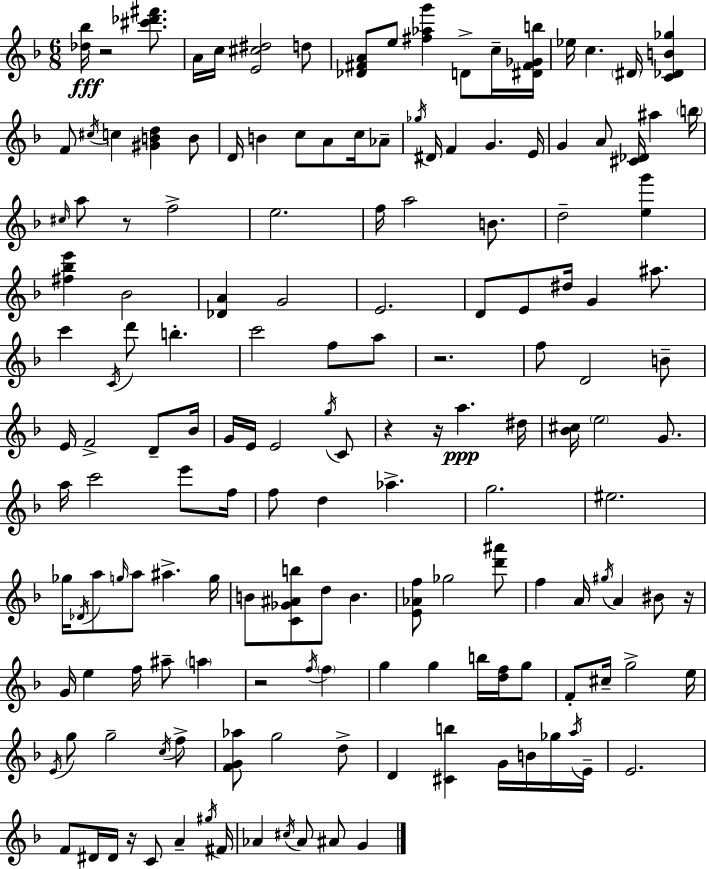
[Db5,Bb5]/s R/h [C#6,Db6,F#6]/e. A4/s C5/s [E4,C#5,D#5]/h D5/e [Db4,F#4,A4]/e E5/e [F#5,Ab5,G6]/q D4/e C5/s [D#4,F#4,Gb4,B5]/s Eb5/s C5/q. D#4/s [C4,Db4,B4,Gb5]/q F4/e {C#5/s} C5/q [G#4,B4,D5]/q B4/e D4/s B4/q C5/e A4/e C5/s Ab4/e {Gb5/s} D#4/s F4/q G4/q. E4/s G4/q A4/e [C#4,Db4]/s A#5/q B5/s {C#5/s} A5/e R/e F5/h E5/h. F5/s A5/h B4/e. D5/h [E5,G6]/q [F#5,Bb5,E6]/q Bb4/h [Db4,A4]/q G4/h E4/h. D4/e E4/e D#5/s G4/q A#5/e. C6/q {C4/s} D6/e B5/q. C6/h F5/e A5/e R/h. F5/e D4/h B4/e E4/s F4/h D4/e Bb4/s G4/s E4/s E4/h {G5/s} C4/e R/q R/s A5/q. D#5/s [Bb4,C#5]/s E5/h G4/e. A5/s C6/h E6/e F5/s F5/e D5/q Ab5/q. G5/h. E#5/h. Gb5/s {Db4/s} A5/e {G5/s} A5/e A#5/q. G5/s B4/e [C4,Gb4,A#4,B5]/e D5/e B4/q. [E4,Ab4,F5]/e Gb5/h [D6,A#6]/e F5/q A4/s {G#5/s} A4/q B#4/e R/s G4/s E5/q F5/s A#5/e A5/q R/h {F5/s} F5/q G5/q G5/q B5/s [D5,F5]/s G5/e F4/e C#5/s G5/h E5/s {E4/s} G5/e G5/h {C5/s} F5/e [F4,G4,Ab5]/e G5/h D5/e D4/q [C#4,B5]/q G4/s B4/s Gb5/s {A5/s} E4/s E4/h. F4/e D#4/s D#4/s R/s C4/e A4/q {G#5/s} F#4/s Ab4/q {C#5/s} Ab4/e A#4/e G4/q